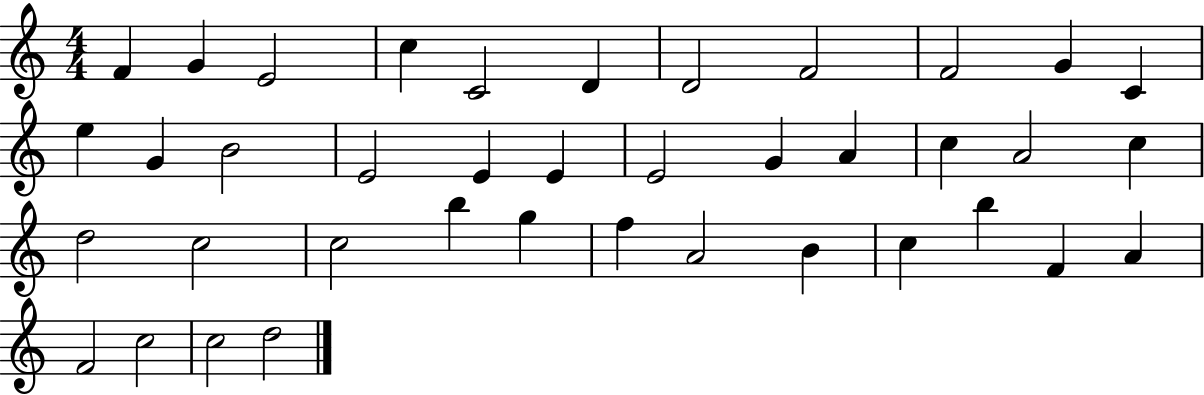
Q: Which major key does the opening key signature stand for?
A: C major